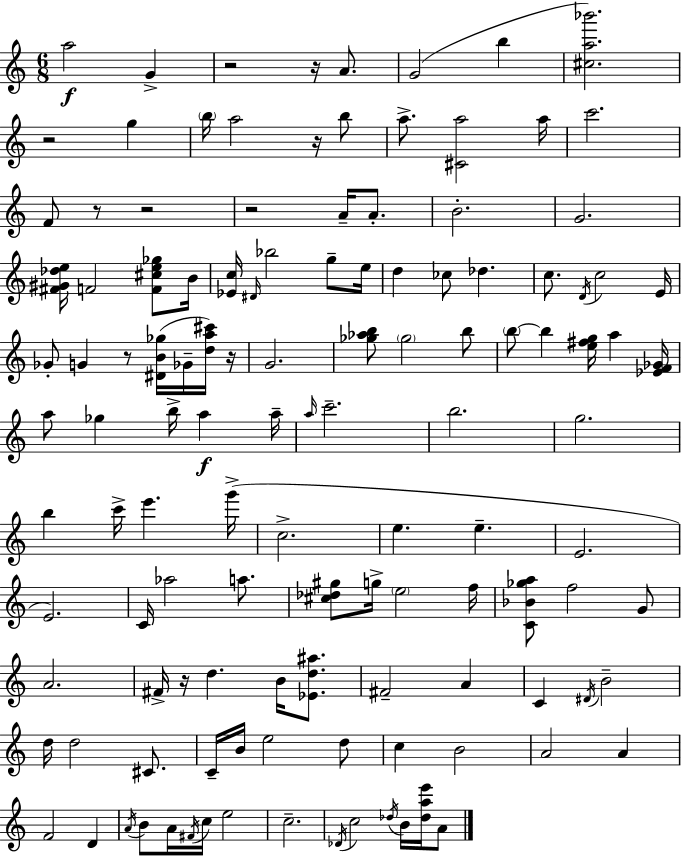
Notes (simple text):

A5/h G4/q R/h R/s A4/e. G4/h B5/q [C#5,A5,Bb6]/h. R/h G5/q B5/s A5/h R/s B5/e A5/e. [C#4,A5]/h A5/s C6/h. F4/e R/e R/h R/h A4/s A4/e. B4/h. G4/h. [F#4,G#4,Db5,E5]/s F4/h [F4,C#5,E5,Gb5]/e B4/s [Eb4,C5]/s {D#4/s} Bb5/h G5/e E5/s D5/q Cb5/e Db5/q. C5/e. {D4/s} C5/h E4/s Gb4/e G4/q R/e [D#4,B4,Gb5]/s Gb4/s [D5,A5,C#6]/s R/s G4/h. [Gb5,Ab5,B5]/e Gb5/h B5/e B5/e B5/q [E5,F#5,G5]/s A5/q [Eb4,F4,Gb4]/s A5/e Gb5/q B5/s A5/q A5/s {A5/s} C6/h. B5/h. G5/h. B5/q C6/s E6/q. G6/s C5/h. E5/q. E5/q. E4/h. E4/h. C4/s Ab5/h A5/e. [C#5,Db5,G#5]/e G5/s E5/h F5/s [C4,Bb4,Gb5,A5]/e F5/h G4/e A4/h. F#4/s R/s D5/q. B4/s [Eb4,D5,A#5]/e. F#4/h A4/q C4/q {D#4/s} B4/h D5/s D5/h C#4/e. C4/s B4/s E5/h D5/e C5/q B4/h A4/h A4/q F4/h D4/q {A4/s} B4/e A4/s {F#4/s} C5/s E5/h C5/h. {Db4/s} C5/h {Db5/s} B4/s [Db5,A5,E6]/s A4/e